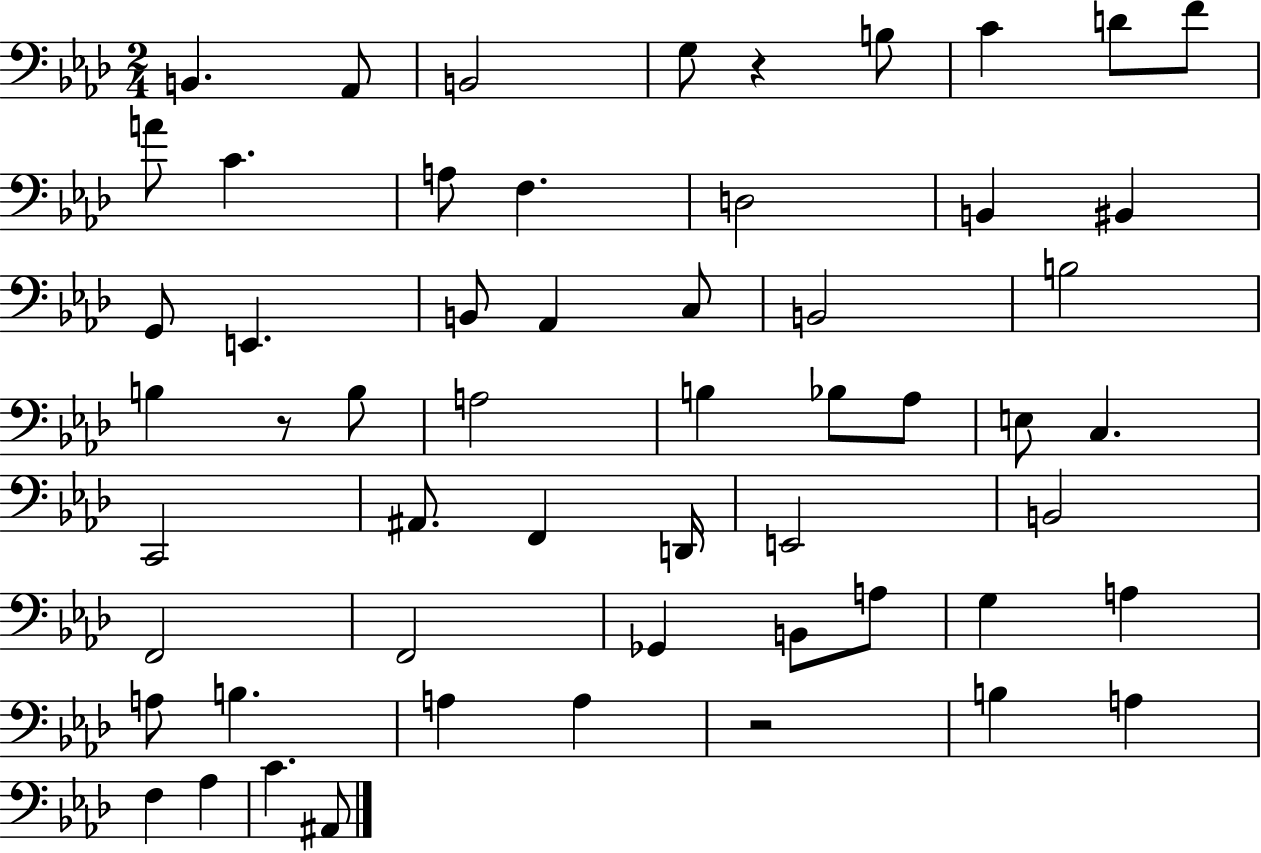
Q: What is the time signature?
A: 2/4